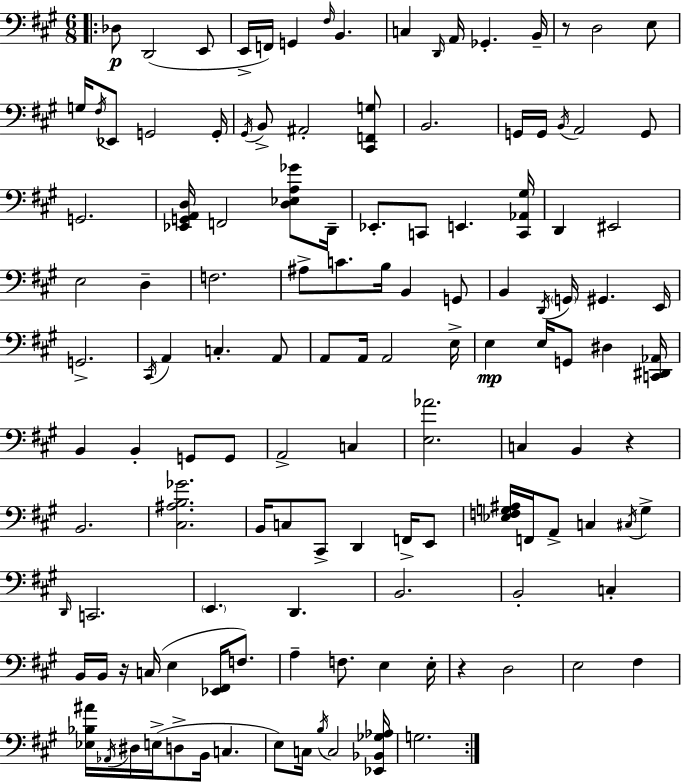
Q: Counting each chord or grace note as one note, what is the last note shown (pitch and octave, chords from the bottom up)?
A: G3